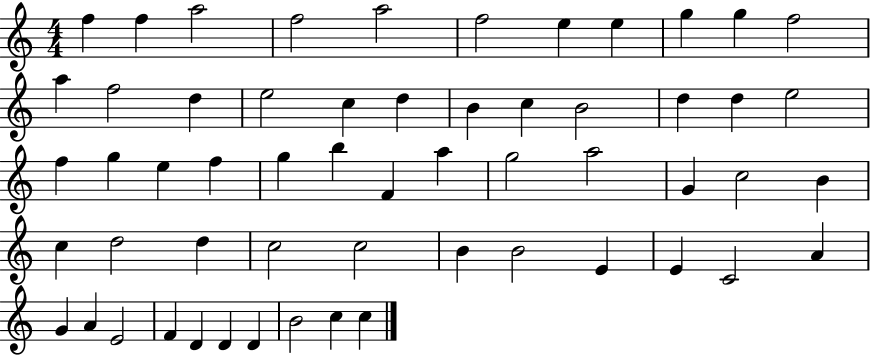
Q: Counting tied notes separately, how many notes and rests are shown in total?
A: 57